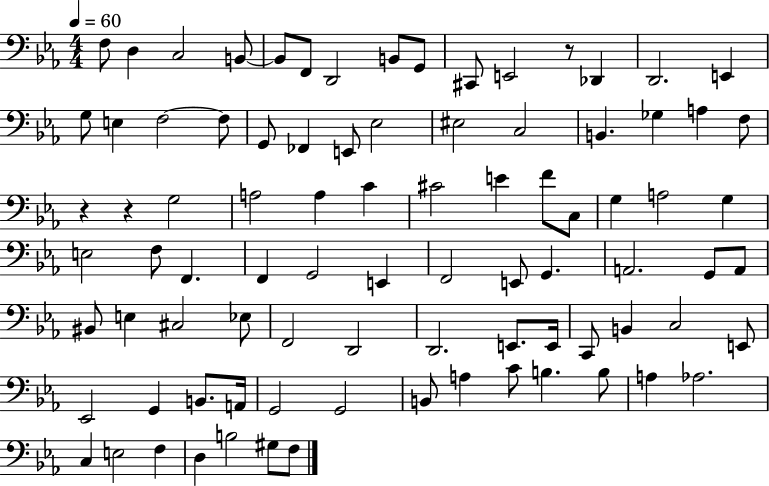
F3/e D3/q C3/h B2/e B2/e F2/e D2/h B2/e G2/e C#2/e E2/h R/e Db2/q D2/h. E2/q G3/e E3/q F3/h F3/e G2/e Fb2/q E2/e Eb3/h E#3/h C3/h B2/q. Gb3/q A3/q F3/e R/q R/q G3/h A3/h A3/q C4/q C#4/h E4/q F4/e C3/e G3/q A3/h G3/q E3/h F3/e F2/q. F2/q G2/h E2/q F2/h E2/e G2/q. A2/h. G2/e A2/e B#2/e E3/q C#3/h Eb3/e F2/h D2/h D2/h. E2/e. E2/s C2/e B2/q C3/h E2/e Eb2/h G2/q B2/e. A2/s G2/h G2/h B2/e A3/q C4/e B3/q. B3/e A3/q Ab3/h. C3/q E3/h F3/q D3/q B3/h G#3/e F3/e